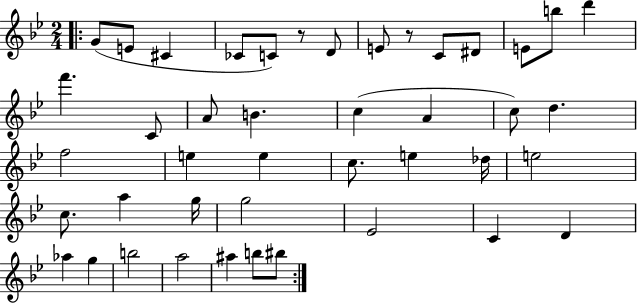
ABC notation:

X:1
T:
M:2/4
L:1/8
K:Bb
|: (G =E ^C2 | _C =C) z D | =E z C ^D | =E =b d'2 |
f'3 C | A =B3 | (c2 A2 | c) d3 |
f4 | =e2 =e2 | c3/2 =e2 _d/2 | =e4 |
c3/2 a2 g/2 | g4 | E4 | C2 D2 |
_a2 g2 | =b4 | a4 | ^a2 =b ^b :|